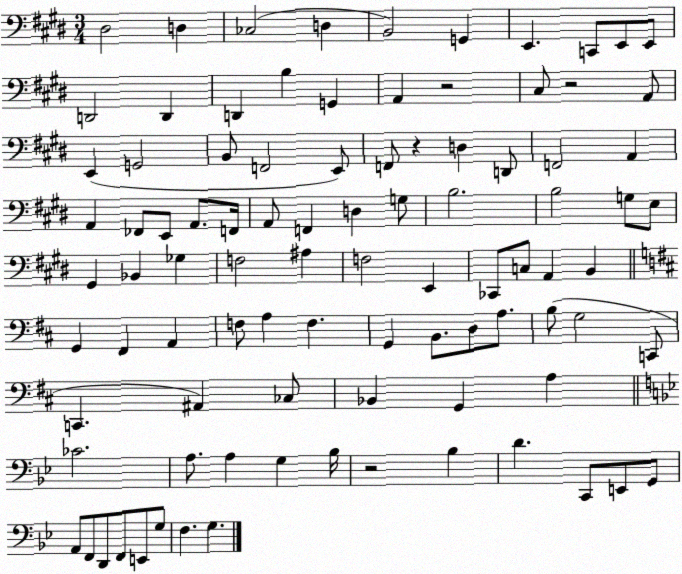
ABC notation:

X:1
T:
M:3/4
L:1/8
K:E clef=bass
D,4 =D,2 | (_C,4 =D,2 | B,,4) =G,,2 | E,,3 =C,, E,, E,, |
=D,,4 =D,,2 | =D,,2 B,2 =G,,2 | A,,2 z4 | C, z4 A,, |
(E,,2 =G,,4 | B,, =F,,4 E,,) | =F,, z2 =D,2 =D,, | =F,,4 A,,2 |
A,,2 _F,, E,, A,,3/2 =F,,/2 | A,, =F,,2 =D,2 =G, | B,6 | B,4 =G, E, |
G,,2 _B,,2 _G,2 | =F,4 ^A,2 | =F,4 E,,2 | _C,, =C, A,,2 B,,2 ||
K:Bm clef=bass
G,,2 F,,2 A,,2 | =F, A,2 =F,3 | G,,2 B,,3/2 D, A,3/2 | (B, G,4 =C,, |
=C,,3 ^A,,2) _C, | _B,,2 G,,2 A,2 ||
K:Gm clef=bass
_C6 | A,3/2 A,2 G,2 B,/2 | z4 B,2 | D3 C,, =E,, G,, |
A,, F,, D,, F,, =E,, G, | F,3 G,3 |]